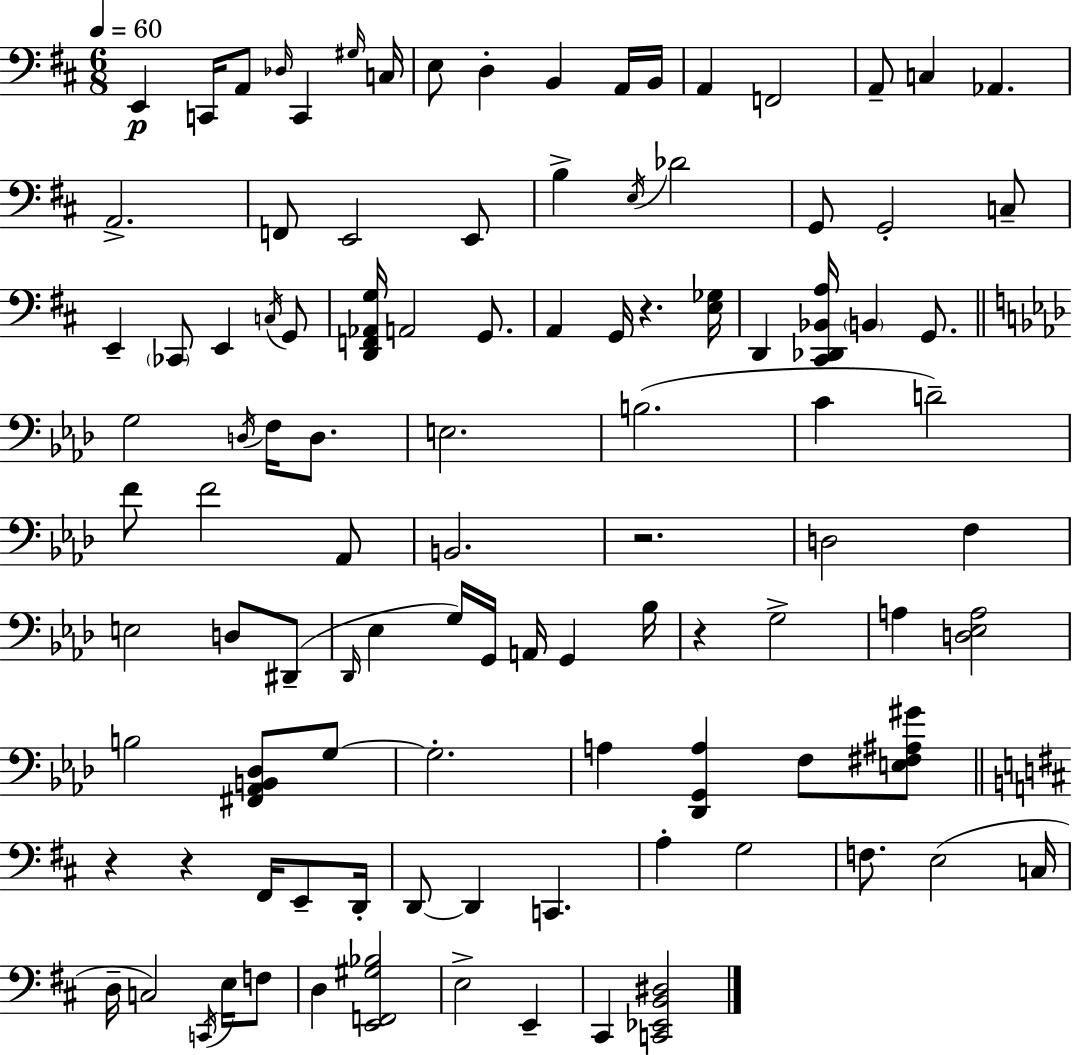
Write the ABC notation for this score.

X:1
T:
M:6/8
L:1/8
Q:1/4=60
K:D clef=bass
!p!E,,2 =C,,/2 A,, {_D,/2} =C,,2 {^G,/2} =C,/2 | E, .D,2 B,,2 A,,/2 B,,/2 | A,,2 =F,,4 | !tenuto!A,, =C,2 _A,,3 |
!accent!A,,6 | =F,, E,,4 E,, | !accent!B,2 {/E,/2} _D4 | G,, .G,,4 !tenuto!=C, |
!tenuto!E,,2 _C,, E,,2 {/=C,/2} G,, | [D,,=F,,_A,,G,]/2 =A,,4 G,,3/2 | A,,2 G,,/2 z3 [E,_G,]/2 | D,,2 [C,,_D,,_B,,A,]/2 =B,,2 G,,3/2 ||
K:Ab clef=bass
G,4 {/=D,/2} F,/2 =D,3/2 | =E,6 | (=B,6 | C2 !tenuto!=D4) |
F F4 A,, | =B,,6 | z6 | =D,4 F,2 |
=E,4 =D, (!tenuto!^D,, | {D,,/2} E,2 G,/2) G,,/2 =A,,/2 G,,2 B,/2 | z2 !accent!G,4 | =A,2 [=D,E,=A,]4 |
=B,4 [^F,,A,,=B,,D,] G,- | .G,6 | =A,2 [D,,G,,=A,]2 F, [=E,^F,^A,^G] ||
K:D clef=bass
z2 z2 F,,/2 !tenuto!E,, .D,,/2 | D,,- D,,2 =C,,3 | .A,2 G,4 | =F,3/2 (E,4 =C,/2 |
!tenuto!D,/2 =C,4) {/=C,,/2} E,/2 =F, | D,2 [E,,=F,,^G,_B,]4 | !accent!E,4 !tenuto!E,,2 | C,,2 [=C,,_E,,B,,^D,]4 |]